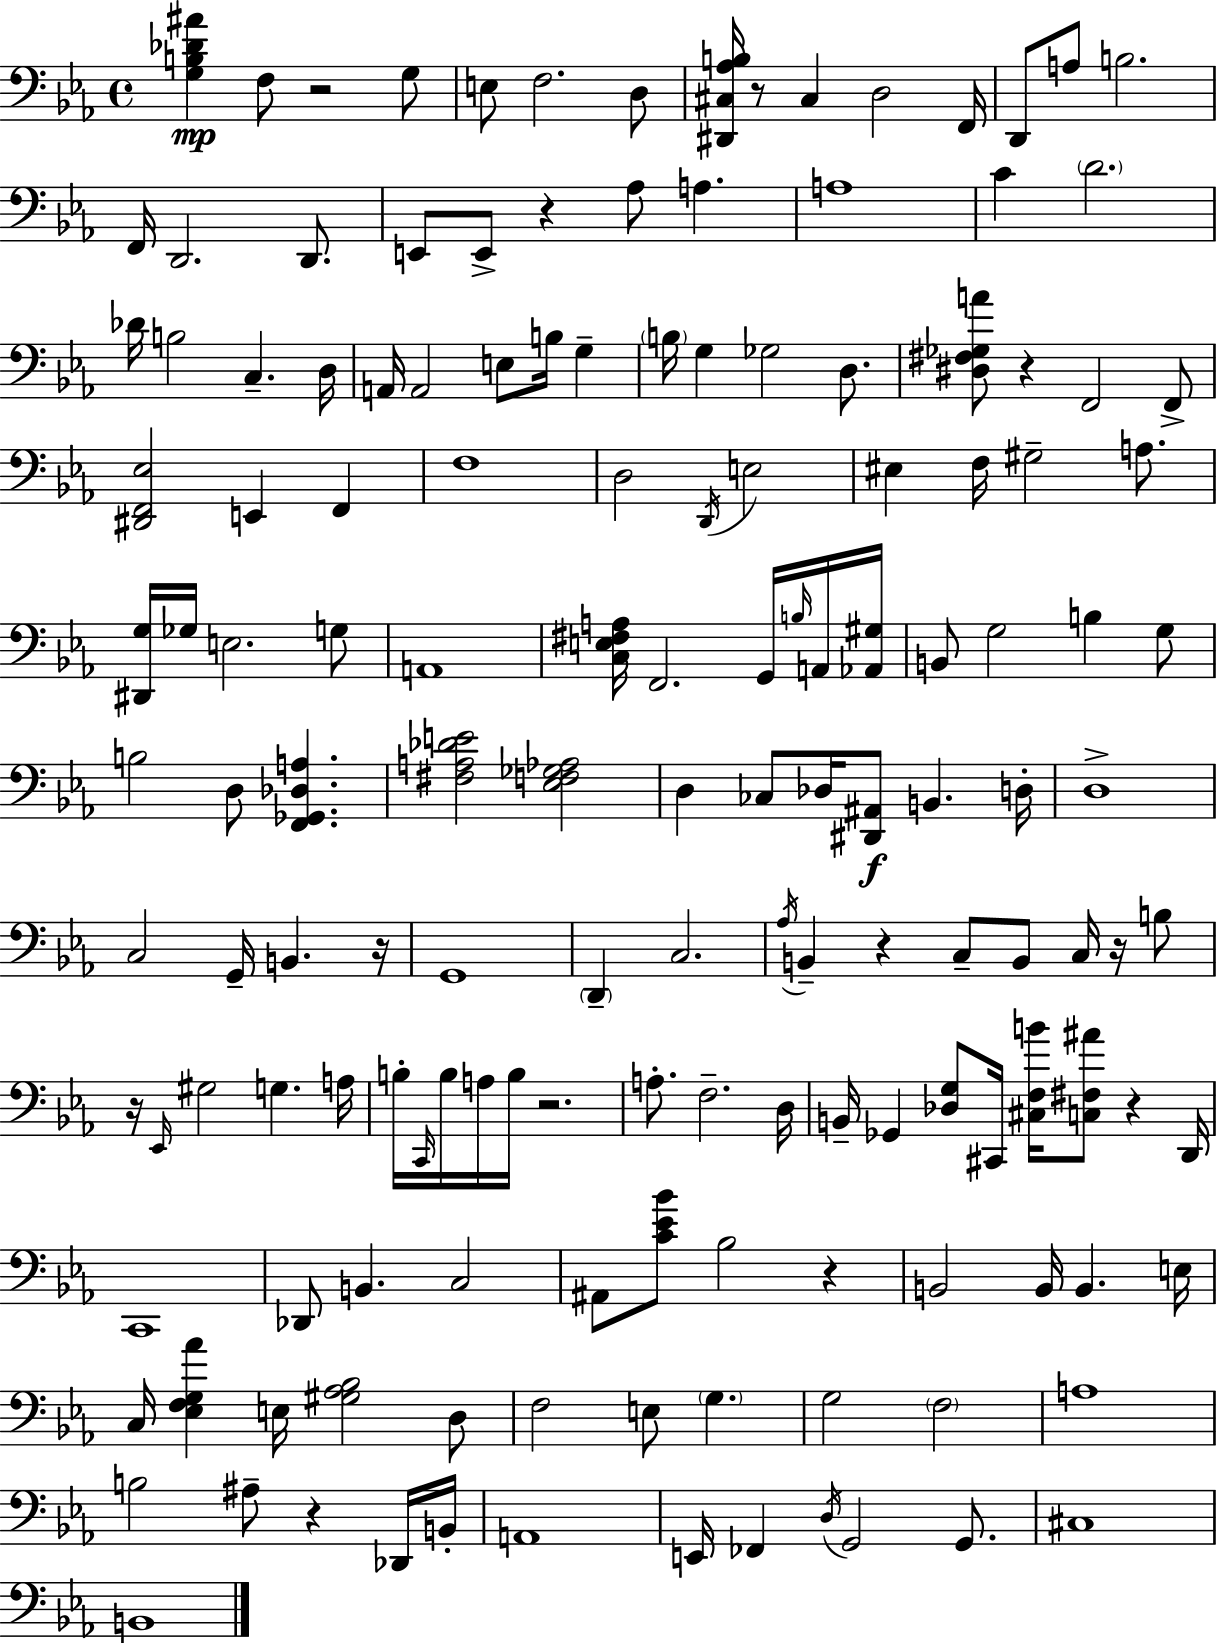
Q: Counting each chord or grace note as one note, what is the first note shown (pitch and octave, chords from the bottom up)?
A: [G3,B3,Db4,A#4]